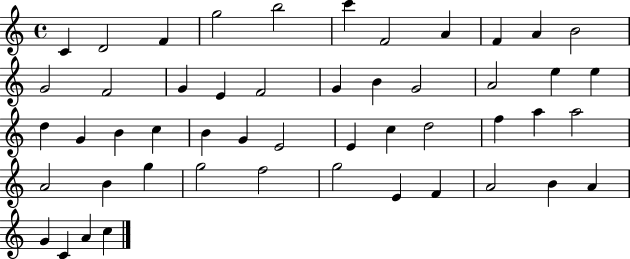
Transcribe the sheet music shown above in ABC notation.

X:1
T:
M:C
L:1/8
K:C
C2 D4 F2 | g4 b4 | c'2 F4 A2 | F2 A2 B4 |
G4 F4 | G2 E2 F4 | G2 B2 G4 | A4 e2 e2 |
d2 G2 B2 c2 | B2 G2 E4 | E2 c2 d4 | f2 a2 a4 |
A4 B2 g2 | g4 f4 | g4 E2 F2 | A4 B2 A2 |
G2 C2 A2 c2 |]